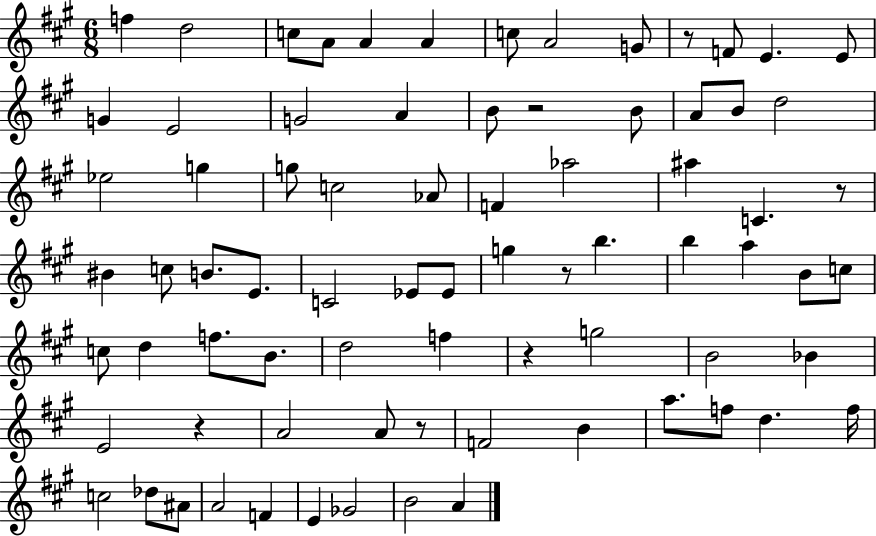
{
  \clef treble
  \numericTimeSignature
  \time 6/8
  \key a \major
  f''4 d''2 | c''8 a'8 a'4 a'4 | c''8 a'2 g'8 | r8 f'8 e'4. e'8 | \break g'4 e'2 | g'2 a'4 | b'8 r2 b'8 | a'8 b'8 d''2 | \break ees''2 g''4 | g''8 c''2 aes'8 | f'4 aes''2 | ais''4 c'4. r8 | \break bis'4 c''8 b'8. e'8. | c'2 ees'8 ees'8 | g''4 r8 b''4. | b''4 a''4 b'8 c''8 | \break c''8 d''4 f''8. b'8. | d''2 f''4 | r4 g''2 | b'2 bes'4 | \break e'2 r4 | a'2 a'8 r8 | f'2 b'4 | a''8. f''8 d''4. f''16 | \break c''2 des''8 ais'8 | a'2 f'4 | e'4 ges'2 | b'2 a'4 | \break \bar "|."
}